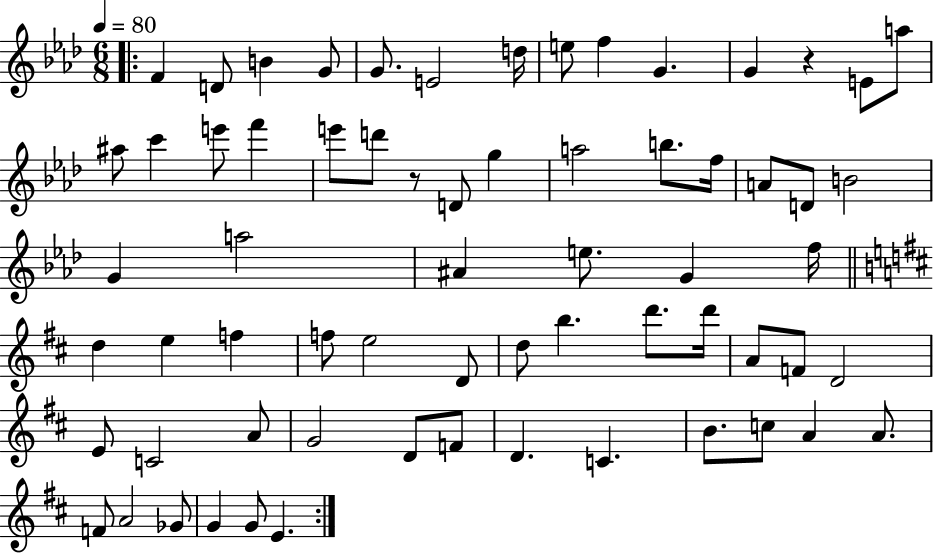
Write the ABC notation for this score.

X:1
T:
M:6/8
L:1/8
Q:1/4=80
K:Ab
|: F2 =D =B2 G | G3/2 =E4 =d/2 | =e f2 G3 | G2 z2 =E =a |
^a c'2 =e' f'2 | =e' =d' z =D g2 | =a4 =b3/2 f/2 | =A =D =B4 |
G2 =a4 | ^A2 =e3/2 G2 f/2 ||
K:Bm
d2 e2 =f2 | =f e4 D | d b3 d'3/2 d'/2 | A =F D4 |
E =C4 A | G4 D =F | D3 =C3 | B3/2 =c A2 A3/2 |
=F A4 _G | G2 G E3 :|